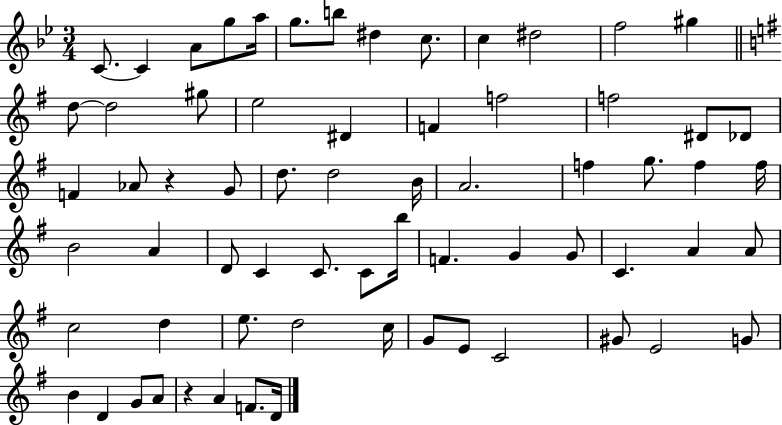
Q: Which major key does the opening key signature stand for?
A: Bb major